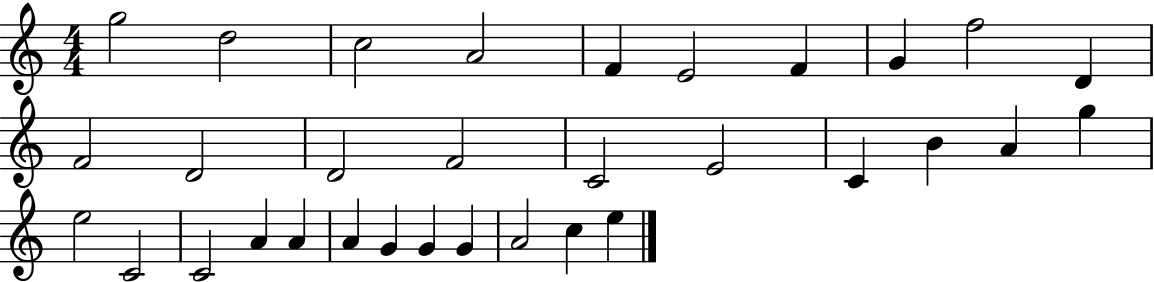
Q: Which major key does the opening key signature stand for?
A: C major